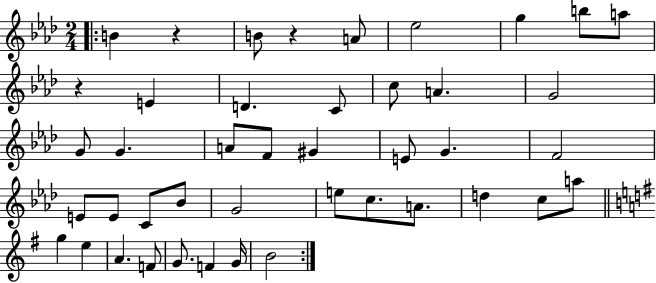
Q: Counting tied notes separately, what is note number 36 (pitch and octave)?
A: F4